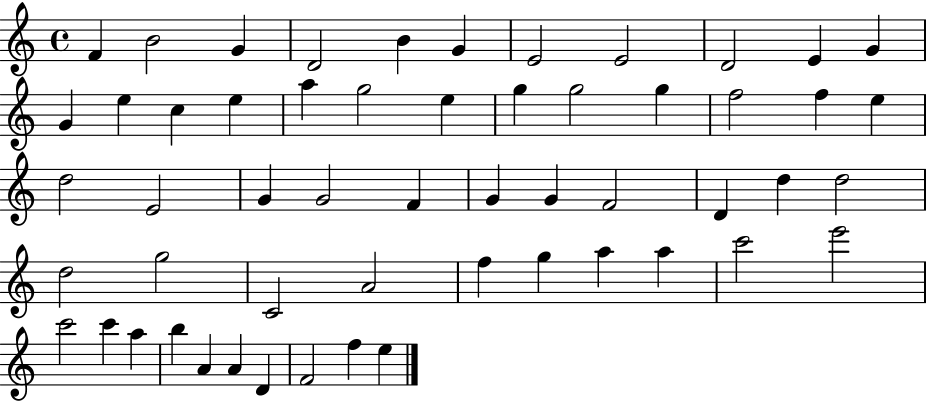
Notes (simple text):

F4/q B4/h G4/q D4/h B4/q G4/q E4/h E4/h D4/h E4/q G4/q G4/q E5/q C5/q E5/q A5/q G5/h E5/q G5/q G5/h G5/q F5/h F5/q E5/q D5/h E4/h G4/q G4/h F4/q G4/q G4/q F4/h D4/q D5/q D5/h D5/h G5/h C4/h A4/h F5/q G5/q A5/q A5/q C6/h E6/h C6/h C6/q A5/q B5/q A4/q A4/q D4/q F4/h F5/q E5/q